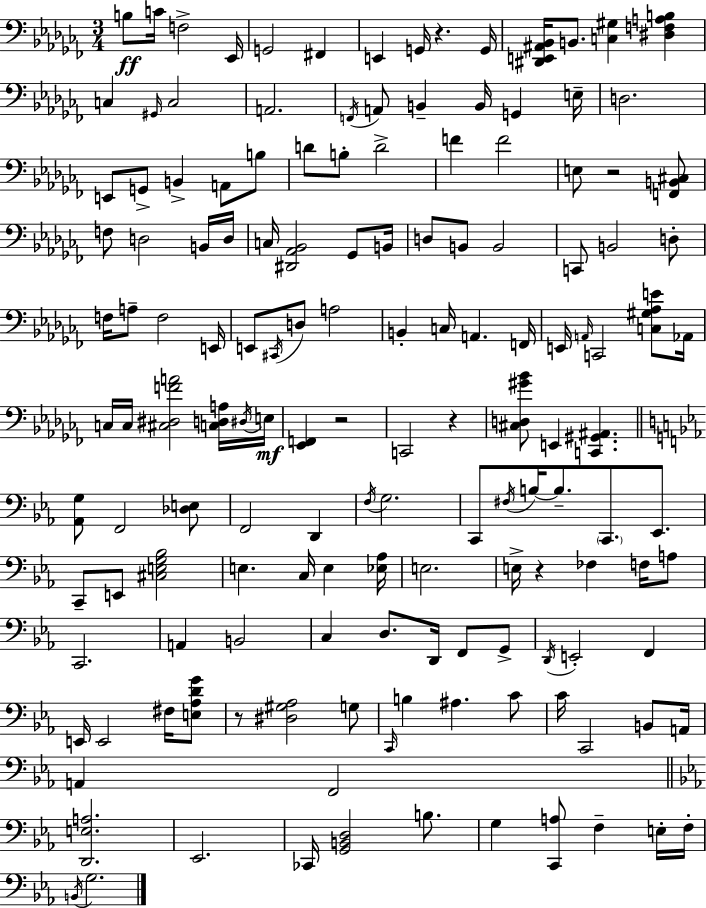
X:1
T:
M:3/4
L:1/8
K:Abm clef=bass
!ff!=B, =C/2 !accent!=F,4 E,,/2 | =G,,4 ^F,,2 | =E,,2 =G,,/2 z3 =G,,/2 | [^D,,=E,,^A,,B,,]/2 =B,,3/2 [=C,^G,]2 [^D,=F,=A,=B,]2 |
=C,2 {^G,,/2} =C,4 | =A,,6 | {/=F,,/2} =A,, !tenuto!=B,,2 =B,,/2 =G,,2 !tenuto!=E,/2 | =D,6 |
=E,, !accent!=G,, !accent!=B,,2 =A,, =B, | =D .=B, !accent!=D4 | =F2 =F4 | =E, z4 [=F,,=B,,^C,] |
=F, =D,4 =B,,/2 =D,/2 | =C,/2 [^D,,A,,B,,]4 G,, =B,,/2 | =D, =B,, =B,,4 | =C,, =B,,4 .=D, |
=F,/2 !tenuto!=A, =F,4 =E,,/2 | =E,, {/^C,,/2} =D, =A,4 | .=B,,2 =C,/2 =A,,3 =F,,/2 | =E,,/2 {=A,,/2} =C,,4 [=C,^G,_A,=E] _A,,/2 |
=C,/2 =C,/2 [^C,^D,=F=A]4 [=C,=D,=A,]/2 {/^D,/2} !mf!=E,/2 | [E,,=F,,]2 z4 | =C,,4 z2 | [^C,=D,^GB] =E,,2 [=C,,^G,,^A,,]3 ||
K:Eb clef=bass
[A,,G,] F,,4 [_D,=E,] | F,,4 D,,2 | {/F,/2} G,6 | C,, {/^F,/2} =B,/2- !tenuto!=B,3/2 C,,3/2 E,,3/2 |
!tenuto!C,, =E,, [^C,=E,G,B,]4 | =E,3 C,/2 =E,2 [_E,A,]/2 | =E,6 | !accent!=E,/2 z2 _F,2 =F,/2 =A, |
C,,6 | =A,,2 =B,,4 | C,2 D,3/2 D,,/2 F,, !accent!G,, | {/D,,/2} .=E,,4 F,,2 |
=E,,/2 =E,,4 ^F,/2 [=E,A,DG] | z [^D,^G,A,]4 =G, | {C,,/2} =B,2 ^A,3 C | C/2 C,,4 =B,, =A,,/2 |
=A,,2 F,,4 ||
K:Cm clef=bass
[D,,=E,=A,]6 | E,,6 | _C,,/2 [G,,=B,,D,]4 =B,3/2 | G,2 [C,,=A,] !tenuto!F,2 .=E,/2 .F,/2 |
{/=B,,/2} G,6 |]